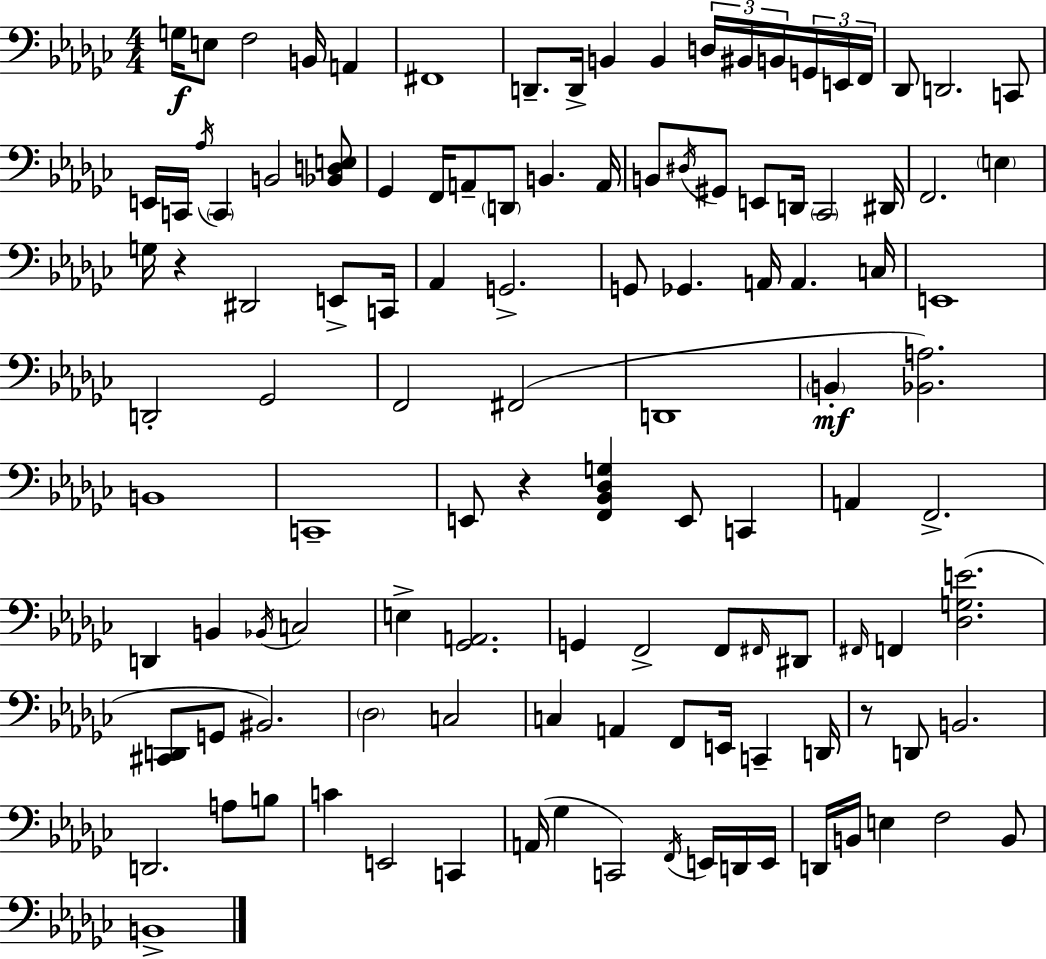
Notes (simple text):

G3/s E3/e F3/h B2/s A2/q F#2/w D2/e. D2/s B2/q B2/q 3(D3/s B#2/s B2/s) 3(G2/s E2/s F2/s) Db2/e D2/h. C2/e E2/s C2/s {Ab3/s} C2/q B2/h [Bb2,D3,E3]/e Gb2/q F2/s A2/e D2/e B2/q. A2/s B2/e {D#3/s} G#2/e E2/e D2/s Cb2/h D#2/s F2/h. E3/q G3/s R/q D#2/h E2/e C2/s Ab2/q G2/h. G2/e Gb2/q. A2/s A2/q. C3/s E2/w D2/h Gb2/h F2/h F#2/h D2/w B2/q [Bb2,A3]/h. B2/w C2/w E2/e R/q [F2,Bb2,Db3,G3]/q E2/e C2/q A2/q F2/h. D2/q B2/q {Bb2/s} C3/h E3/q [Gb2,A2]/h. G2/q F2/h F2/e {F#2/s} D#2/e {F#2/s} F2/q [Db3,G3,E4]/h. [C#2,D2]/e G2/e B#2/h. Db3/h C3/h C3/q A2/q F2/e E2/s C2/q D2/s R/e D2/e B2/h. D2/h. A3/e B3/e C4/q E2/h C2/q A2/s Gb3/q C2/h {F2/s} E2/s D2/s E2/s D2/s B2/s E3/q F3/h B2/e B2/w